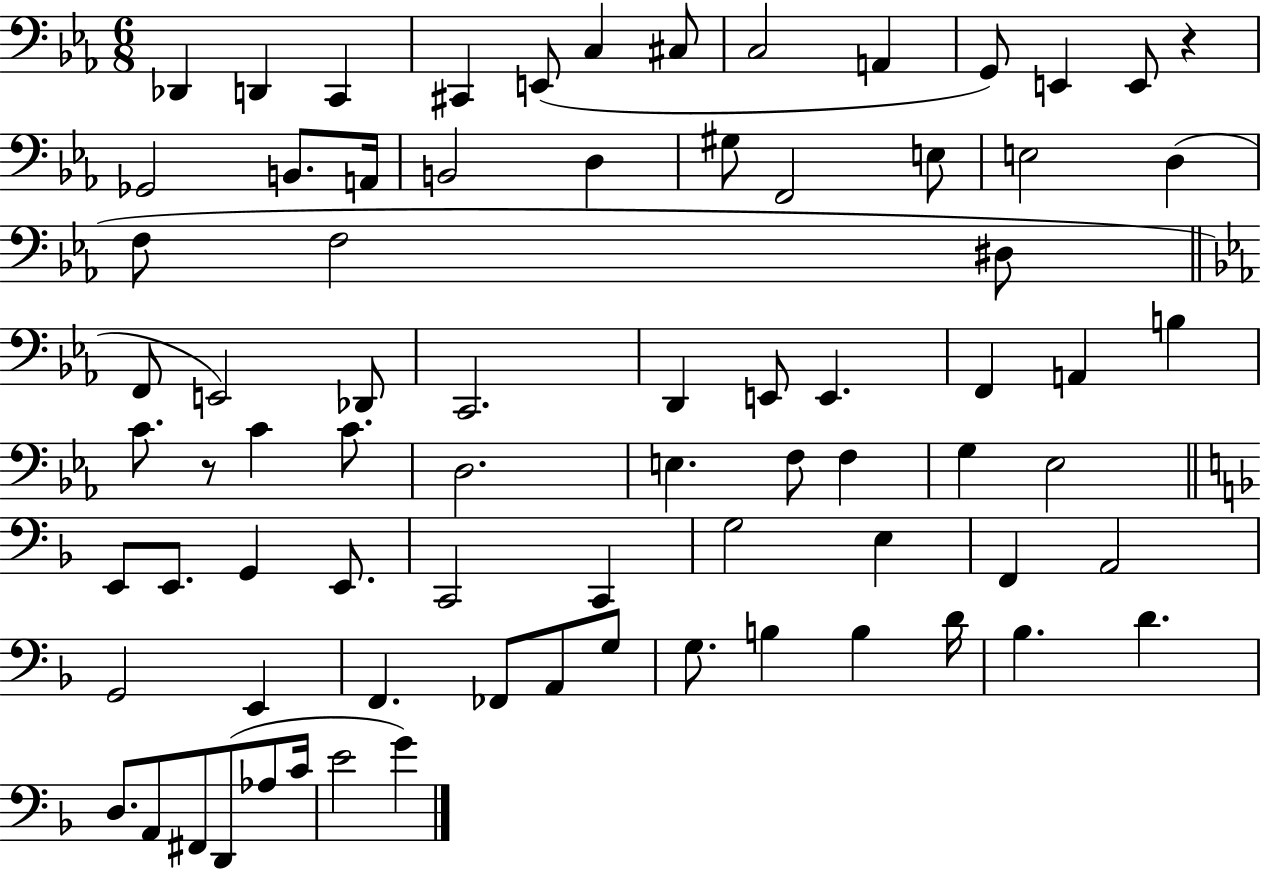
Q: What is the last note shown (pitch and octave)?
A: G4